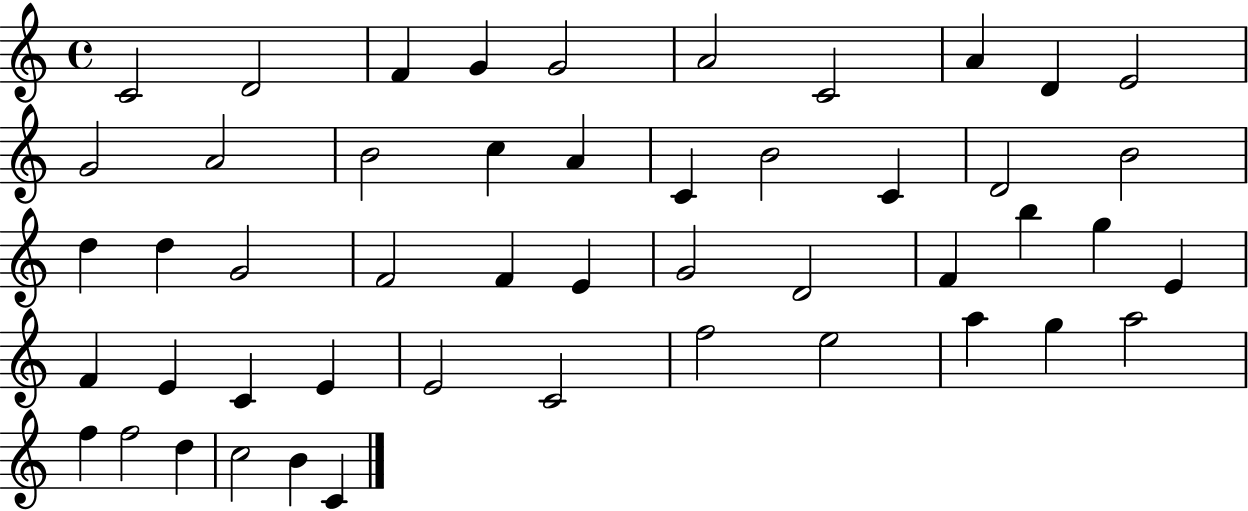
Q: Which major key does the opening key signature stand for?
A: C major